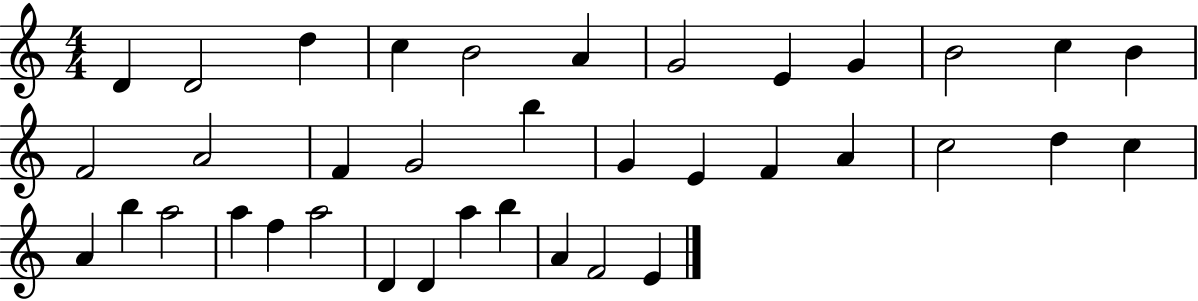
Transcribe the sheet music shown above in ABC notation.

X:1
T:
M:4/4
L:1/8
K:C
D2 D4 d2 | c2 B4 A2 | G4 E2 G2 | B4 c2 B2 |
F4 A4 | F2 G4 b2 | G2 E2 F2 A2 | c4 d2 c2 |
A2 b2 a4 | a2 f2 a4 | D2 D2 a2 b2 | A2 F4 E2 |]